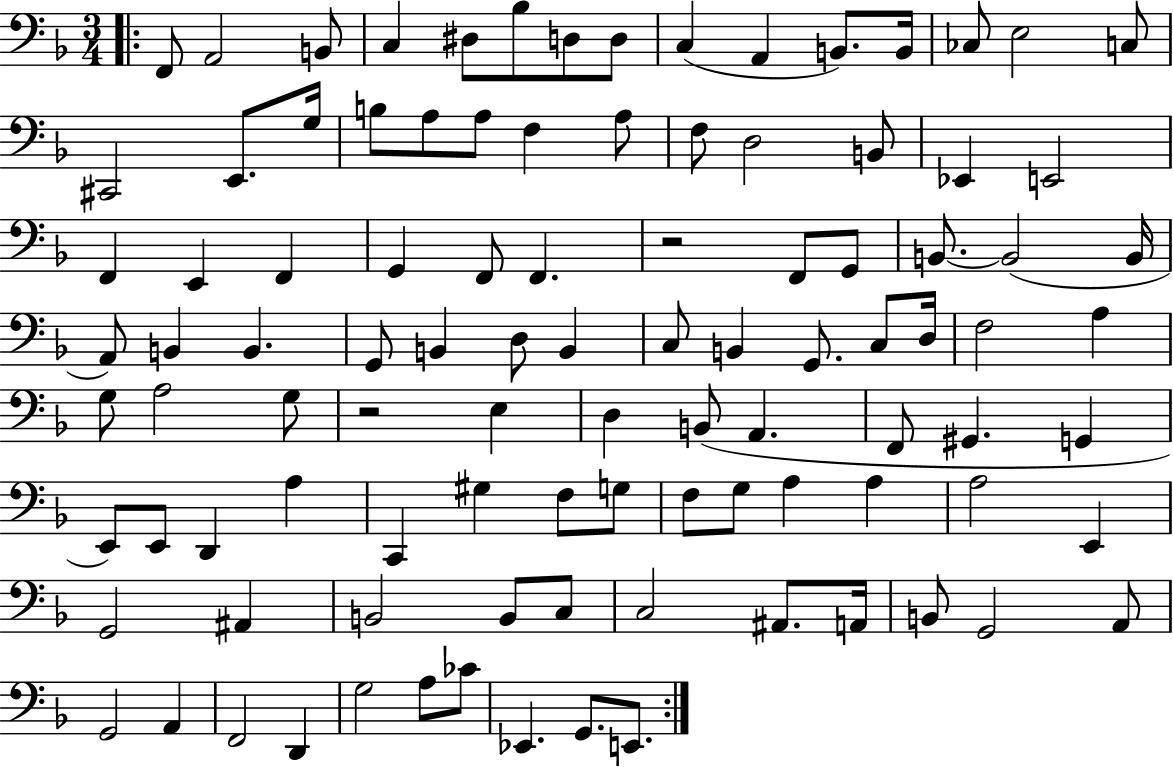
F2/e A2/h B2/e C3/q D#3/e Bb3/e D3/e D3/e C3/q A2/q B2/e. B2/s Cb3/e E3/h C3/e C#2/h E2/e. G3/s B3/e A3/e A3/e F3/q A3/e F3/e D3/h B2/e Eb2/q E2/h F2/q E2/q F2/q G2/q F2/e F2/q. R/h F2/e G2/e B2/e. B2/h B2/s A2/e B2/q B2/q. G2/e B2/q D3/e B2/q C3/e B2/q G2/e. C3/e D3/s F3/h A3/q G3/e A3/h G3/e R/h E3/q D3/q B2/e A2/q. F2/e G#2/q. G2/q E2/e E2/e D2/q A3/q C2/q G#3/q F3/e G3/e F3/e G3/e A3/q A3/q A3/h E2/q G2/h A#2/q B2/h B2/e C3/e C3/h A#2/e. A2/s B2/e G2/h A2/e G2/h A2/q F2/h D2/q G3/h A3/e Cb4/e Eb2/q. G2/e. E2/e.